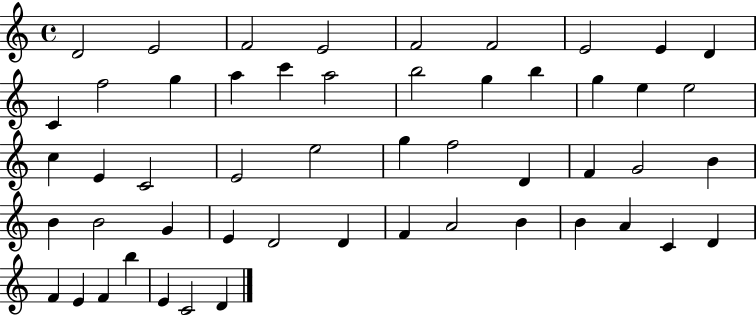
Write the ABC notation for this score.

X:1
T:
M:C
L:1/8
K:C
D4 E4 | F4 E4 | F4 F4 | E4 E2 D2 |
C2 f4 g2 | a2 c'2 a4 | b4 g2 b2 | g2 e2 e4 |
c2 E2 C4 | E4 e4 | g2 f4 D2 | F2 G4 B2 |
B2 B4 G2 | E2 D4 D2 | F2 A4 B2 | B2 A2 C2 D2 |
F2 E2 F2 b2 | E2 C4 D2 |]